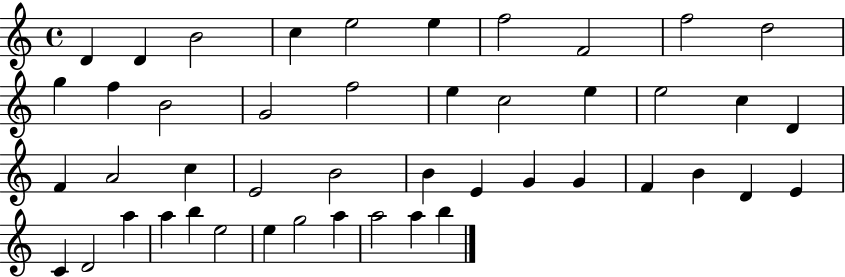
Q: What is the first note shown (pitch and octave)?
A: D4